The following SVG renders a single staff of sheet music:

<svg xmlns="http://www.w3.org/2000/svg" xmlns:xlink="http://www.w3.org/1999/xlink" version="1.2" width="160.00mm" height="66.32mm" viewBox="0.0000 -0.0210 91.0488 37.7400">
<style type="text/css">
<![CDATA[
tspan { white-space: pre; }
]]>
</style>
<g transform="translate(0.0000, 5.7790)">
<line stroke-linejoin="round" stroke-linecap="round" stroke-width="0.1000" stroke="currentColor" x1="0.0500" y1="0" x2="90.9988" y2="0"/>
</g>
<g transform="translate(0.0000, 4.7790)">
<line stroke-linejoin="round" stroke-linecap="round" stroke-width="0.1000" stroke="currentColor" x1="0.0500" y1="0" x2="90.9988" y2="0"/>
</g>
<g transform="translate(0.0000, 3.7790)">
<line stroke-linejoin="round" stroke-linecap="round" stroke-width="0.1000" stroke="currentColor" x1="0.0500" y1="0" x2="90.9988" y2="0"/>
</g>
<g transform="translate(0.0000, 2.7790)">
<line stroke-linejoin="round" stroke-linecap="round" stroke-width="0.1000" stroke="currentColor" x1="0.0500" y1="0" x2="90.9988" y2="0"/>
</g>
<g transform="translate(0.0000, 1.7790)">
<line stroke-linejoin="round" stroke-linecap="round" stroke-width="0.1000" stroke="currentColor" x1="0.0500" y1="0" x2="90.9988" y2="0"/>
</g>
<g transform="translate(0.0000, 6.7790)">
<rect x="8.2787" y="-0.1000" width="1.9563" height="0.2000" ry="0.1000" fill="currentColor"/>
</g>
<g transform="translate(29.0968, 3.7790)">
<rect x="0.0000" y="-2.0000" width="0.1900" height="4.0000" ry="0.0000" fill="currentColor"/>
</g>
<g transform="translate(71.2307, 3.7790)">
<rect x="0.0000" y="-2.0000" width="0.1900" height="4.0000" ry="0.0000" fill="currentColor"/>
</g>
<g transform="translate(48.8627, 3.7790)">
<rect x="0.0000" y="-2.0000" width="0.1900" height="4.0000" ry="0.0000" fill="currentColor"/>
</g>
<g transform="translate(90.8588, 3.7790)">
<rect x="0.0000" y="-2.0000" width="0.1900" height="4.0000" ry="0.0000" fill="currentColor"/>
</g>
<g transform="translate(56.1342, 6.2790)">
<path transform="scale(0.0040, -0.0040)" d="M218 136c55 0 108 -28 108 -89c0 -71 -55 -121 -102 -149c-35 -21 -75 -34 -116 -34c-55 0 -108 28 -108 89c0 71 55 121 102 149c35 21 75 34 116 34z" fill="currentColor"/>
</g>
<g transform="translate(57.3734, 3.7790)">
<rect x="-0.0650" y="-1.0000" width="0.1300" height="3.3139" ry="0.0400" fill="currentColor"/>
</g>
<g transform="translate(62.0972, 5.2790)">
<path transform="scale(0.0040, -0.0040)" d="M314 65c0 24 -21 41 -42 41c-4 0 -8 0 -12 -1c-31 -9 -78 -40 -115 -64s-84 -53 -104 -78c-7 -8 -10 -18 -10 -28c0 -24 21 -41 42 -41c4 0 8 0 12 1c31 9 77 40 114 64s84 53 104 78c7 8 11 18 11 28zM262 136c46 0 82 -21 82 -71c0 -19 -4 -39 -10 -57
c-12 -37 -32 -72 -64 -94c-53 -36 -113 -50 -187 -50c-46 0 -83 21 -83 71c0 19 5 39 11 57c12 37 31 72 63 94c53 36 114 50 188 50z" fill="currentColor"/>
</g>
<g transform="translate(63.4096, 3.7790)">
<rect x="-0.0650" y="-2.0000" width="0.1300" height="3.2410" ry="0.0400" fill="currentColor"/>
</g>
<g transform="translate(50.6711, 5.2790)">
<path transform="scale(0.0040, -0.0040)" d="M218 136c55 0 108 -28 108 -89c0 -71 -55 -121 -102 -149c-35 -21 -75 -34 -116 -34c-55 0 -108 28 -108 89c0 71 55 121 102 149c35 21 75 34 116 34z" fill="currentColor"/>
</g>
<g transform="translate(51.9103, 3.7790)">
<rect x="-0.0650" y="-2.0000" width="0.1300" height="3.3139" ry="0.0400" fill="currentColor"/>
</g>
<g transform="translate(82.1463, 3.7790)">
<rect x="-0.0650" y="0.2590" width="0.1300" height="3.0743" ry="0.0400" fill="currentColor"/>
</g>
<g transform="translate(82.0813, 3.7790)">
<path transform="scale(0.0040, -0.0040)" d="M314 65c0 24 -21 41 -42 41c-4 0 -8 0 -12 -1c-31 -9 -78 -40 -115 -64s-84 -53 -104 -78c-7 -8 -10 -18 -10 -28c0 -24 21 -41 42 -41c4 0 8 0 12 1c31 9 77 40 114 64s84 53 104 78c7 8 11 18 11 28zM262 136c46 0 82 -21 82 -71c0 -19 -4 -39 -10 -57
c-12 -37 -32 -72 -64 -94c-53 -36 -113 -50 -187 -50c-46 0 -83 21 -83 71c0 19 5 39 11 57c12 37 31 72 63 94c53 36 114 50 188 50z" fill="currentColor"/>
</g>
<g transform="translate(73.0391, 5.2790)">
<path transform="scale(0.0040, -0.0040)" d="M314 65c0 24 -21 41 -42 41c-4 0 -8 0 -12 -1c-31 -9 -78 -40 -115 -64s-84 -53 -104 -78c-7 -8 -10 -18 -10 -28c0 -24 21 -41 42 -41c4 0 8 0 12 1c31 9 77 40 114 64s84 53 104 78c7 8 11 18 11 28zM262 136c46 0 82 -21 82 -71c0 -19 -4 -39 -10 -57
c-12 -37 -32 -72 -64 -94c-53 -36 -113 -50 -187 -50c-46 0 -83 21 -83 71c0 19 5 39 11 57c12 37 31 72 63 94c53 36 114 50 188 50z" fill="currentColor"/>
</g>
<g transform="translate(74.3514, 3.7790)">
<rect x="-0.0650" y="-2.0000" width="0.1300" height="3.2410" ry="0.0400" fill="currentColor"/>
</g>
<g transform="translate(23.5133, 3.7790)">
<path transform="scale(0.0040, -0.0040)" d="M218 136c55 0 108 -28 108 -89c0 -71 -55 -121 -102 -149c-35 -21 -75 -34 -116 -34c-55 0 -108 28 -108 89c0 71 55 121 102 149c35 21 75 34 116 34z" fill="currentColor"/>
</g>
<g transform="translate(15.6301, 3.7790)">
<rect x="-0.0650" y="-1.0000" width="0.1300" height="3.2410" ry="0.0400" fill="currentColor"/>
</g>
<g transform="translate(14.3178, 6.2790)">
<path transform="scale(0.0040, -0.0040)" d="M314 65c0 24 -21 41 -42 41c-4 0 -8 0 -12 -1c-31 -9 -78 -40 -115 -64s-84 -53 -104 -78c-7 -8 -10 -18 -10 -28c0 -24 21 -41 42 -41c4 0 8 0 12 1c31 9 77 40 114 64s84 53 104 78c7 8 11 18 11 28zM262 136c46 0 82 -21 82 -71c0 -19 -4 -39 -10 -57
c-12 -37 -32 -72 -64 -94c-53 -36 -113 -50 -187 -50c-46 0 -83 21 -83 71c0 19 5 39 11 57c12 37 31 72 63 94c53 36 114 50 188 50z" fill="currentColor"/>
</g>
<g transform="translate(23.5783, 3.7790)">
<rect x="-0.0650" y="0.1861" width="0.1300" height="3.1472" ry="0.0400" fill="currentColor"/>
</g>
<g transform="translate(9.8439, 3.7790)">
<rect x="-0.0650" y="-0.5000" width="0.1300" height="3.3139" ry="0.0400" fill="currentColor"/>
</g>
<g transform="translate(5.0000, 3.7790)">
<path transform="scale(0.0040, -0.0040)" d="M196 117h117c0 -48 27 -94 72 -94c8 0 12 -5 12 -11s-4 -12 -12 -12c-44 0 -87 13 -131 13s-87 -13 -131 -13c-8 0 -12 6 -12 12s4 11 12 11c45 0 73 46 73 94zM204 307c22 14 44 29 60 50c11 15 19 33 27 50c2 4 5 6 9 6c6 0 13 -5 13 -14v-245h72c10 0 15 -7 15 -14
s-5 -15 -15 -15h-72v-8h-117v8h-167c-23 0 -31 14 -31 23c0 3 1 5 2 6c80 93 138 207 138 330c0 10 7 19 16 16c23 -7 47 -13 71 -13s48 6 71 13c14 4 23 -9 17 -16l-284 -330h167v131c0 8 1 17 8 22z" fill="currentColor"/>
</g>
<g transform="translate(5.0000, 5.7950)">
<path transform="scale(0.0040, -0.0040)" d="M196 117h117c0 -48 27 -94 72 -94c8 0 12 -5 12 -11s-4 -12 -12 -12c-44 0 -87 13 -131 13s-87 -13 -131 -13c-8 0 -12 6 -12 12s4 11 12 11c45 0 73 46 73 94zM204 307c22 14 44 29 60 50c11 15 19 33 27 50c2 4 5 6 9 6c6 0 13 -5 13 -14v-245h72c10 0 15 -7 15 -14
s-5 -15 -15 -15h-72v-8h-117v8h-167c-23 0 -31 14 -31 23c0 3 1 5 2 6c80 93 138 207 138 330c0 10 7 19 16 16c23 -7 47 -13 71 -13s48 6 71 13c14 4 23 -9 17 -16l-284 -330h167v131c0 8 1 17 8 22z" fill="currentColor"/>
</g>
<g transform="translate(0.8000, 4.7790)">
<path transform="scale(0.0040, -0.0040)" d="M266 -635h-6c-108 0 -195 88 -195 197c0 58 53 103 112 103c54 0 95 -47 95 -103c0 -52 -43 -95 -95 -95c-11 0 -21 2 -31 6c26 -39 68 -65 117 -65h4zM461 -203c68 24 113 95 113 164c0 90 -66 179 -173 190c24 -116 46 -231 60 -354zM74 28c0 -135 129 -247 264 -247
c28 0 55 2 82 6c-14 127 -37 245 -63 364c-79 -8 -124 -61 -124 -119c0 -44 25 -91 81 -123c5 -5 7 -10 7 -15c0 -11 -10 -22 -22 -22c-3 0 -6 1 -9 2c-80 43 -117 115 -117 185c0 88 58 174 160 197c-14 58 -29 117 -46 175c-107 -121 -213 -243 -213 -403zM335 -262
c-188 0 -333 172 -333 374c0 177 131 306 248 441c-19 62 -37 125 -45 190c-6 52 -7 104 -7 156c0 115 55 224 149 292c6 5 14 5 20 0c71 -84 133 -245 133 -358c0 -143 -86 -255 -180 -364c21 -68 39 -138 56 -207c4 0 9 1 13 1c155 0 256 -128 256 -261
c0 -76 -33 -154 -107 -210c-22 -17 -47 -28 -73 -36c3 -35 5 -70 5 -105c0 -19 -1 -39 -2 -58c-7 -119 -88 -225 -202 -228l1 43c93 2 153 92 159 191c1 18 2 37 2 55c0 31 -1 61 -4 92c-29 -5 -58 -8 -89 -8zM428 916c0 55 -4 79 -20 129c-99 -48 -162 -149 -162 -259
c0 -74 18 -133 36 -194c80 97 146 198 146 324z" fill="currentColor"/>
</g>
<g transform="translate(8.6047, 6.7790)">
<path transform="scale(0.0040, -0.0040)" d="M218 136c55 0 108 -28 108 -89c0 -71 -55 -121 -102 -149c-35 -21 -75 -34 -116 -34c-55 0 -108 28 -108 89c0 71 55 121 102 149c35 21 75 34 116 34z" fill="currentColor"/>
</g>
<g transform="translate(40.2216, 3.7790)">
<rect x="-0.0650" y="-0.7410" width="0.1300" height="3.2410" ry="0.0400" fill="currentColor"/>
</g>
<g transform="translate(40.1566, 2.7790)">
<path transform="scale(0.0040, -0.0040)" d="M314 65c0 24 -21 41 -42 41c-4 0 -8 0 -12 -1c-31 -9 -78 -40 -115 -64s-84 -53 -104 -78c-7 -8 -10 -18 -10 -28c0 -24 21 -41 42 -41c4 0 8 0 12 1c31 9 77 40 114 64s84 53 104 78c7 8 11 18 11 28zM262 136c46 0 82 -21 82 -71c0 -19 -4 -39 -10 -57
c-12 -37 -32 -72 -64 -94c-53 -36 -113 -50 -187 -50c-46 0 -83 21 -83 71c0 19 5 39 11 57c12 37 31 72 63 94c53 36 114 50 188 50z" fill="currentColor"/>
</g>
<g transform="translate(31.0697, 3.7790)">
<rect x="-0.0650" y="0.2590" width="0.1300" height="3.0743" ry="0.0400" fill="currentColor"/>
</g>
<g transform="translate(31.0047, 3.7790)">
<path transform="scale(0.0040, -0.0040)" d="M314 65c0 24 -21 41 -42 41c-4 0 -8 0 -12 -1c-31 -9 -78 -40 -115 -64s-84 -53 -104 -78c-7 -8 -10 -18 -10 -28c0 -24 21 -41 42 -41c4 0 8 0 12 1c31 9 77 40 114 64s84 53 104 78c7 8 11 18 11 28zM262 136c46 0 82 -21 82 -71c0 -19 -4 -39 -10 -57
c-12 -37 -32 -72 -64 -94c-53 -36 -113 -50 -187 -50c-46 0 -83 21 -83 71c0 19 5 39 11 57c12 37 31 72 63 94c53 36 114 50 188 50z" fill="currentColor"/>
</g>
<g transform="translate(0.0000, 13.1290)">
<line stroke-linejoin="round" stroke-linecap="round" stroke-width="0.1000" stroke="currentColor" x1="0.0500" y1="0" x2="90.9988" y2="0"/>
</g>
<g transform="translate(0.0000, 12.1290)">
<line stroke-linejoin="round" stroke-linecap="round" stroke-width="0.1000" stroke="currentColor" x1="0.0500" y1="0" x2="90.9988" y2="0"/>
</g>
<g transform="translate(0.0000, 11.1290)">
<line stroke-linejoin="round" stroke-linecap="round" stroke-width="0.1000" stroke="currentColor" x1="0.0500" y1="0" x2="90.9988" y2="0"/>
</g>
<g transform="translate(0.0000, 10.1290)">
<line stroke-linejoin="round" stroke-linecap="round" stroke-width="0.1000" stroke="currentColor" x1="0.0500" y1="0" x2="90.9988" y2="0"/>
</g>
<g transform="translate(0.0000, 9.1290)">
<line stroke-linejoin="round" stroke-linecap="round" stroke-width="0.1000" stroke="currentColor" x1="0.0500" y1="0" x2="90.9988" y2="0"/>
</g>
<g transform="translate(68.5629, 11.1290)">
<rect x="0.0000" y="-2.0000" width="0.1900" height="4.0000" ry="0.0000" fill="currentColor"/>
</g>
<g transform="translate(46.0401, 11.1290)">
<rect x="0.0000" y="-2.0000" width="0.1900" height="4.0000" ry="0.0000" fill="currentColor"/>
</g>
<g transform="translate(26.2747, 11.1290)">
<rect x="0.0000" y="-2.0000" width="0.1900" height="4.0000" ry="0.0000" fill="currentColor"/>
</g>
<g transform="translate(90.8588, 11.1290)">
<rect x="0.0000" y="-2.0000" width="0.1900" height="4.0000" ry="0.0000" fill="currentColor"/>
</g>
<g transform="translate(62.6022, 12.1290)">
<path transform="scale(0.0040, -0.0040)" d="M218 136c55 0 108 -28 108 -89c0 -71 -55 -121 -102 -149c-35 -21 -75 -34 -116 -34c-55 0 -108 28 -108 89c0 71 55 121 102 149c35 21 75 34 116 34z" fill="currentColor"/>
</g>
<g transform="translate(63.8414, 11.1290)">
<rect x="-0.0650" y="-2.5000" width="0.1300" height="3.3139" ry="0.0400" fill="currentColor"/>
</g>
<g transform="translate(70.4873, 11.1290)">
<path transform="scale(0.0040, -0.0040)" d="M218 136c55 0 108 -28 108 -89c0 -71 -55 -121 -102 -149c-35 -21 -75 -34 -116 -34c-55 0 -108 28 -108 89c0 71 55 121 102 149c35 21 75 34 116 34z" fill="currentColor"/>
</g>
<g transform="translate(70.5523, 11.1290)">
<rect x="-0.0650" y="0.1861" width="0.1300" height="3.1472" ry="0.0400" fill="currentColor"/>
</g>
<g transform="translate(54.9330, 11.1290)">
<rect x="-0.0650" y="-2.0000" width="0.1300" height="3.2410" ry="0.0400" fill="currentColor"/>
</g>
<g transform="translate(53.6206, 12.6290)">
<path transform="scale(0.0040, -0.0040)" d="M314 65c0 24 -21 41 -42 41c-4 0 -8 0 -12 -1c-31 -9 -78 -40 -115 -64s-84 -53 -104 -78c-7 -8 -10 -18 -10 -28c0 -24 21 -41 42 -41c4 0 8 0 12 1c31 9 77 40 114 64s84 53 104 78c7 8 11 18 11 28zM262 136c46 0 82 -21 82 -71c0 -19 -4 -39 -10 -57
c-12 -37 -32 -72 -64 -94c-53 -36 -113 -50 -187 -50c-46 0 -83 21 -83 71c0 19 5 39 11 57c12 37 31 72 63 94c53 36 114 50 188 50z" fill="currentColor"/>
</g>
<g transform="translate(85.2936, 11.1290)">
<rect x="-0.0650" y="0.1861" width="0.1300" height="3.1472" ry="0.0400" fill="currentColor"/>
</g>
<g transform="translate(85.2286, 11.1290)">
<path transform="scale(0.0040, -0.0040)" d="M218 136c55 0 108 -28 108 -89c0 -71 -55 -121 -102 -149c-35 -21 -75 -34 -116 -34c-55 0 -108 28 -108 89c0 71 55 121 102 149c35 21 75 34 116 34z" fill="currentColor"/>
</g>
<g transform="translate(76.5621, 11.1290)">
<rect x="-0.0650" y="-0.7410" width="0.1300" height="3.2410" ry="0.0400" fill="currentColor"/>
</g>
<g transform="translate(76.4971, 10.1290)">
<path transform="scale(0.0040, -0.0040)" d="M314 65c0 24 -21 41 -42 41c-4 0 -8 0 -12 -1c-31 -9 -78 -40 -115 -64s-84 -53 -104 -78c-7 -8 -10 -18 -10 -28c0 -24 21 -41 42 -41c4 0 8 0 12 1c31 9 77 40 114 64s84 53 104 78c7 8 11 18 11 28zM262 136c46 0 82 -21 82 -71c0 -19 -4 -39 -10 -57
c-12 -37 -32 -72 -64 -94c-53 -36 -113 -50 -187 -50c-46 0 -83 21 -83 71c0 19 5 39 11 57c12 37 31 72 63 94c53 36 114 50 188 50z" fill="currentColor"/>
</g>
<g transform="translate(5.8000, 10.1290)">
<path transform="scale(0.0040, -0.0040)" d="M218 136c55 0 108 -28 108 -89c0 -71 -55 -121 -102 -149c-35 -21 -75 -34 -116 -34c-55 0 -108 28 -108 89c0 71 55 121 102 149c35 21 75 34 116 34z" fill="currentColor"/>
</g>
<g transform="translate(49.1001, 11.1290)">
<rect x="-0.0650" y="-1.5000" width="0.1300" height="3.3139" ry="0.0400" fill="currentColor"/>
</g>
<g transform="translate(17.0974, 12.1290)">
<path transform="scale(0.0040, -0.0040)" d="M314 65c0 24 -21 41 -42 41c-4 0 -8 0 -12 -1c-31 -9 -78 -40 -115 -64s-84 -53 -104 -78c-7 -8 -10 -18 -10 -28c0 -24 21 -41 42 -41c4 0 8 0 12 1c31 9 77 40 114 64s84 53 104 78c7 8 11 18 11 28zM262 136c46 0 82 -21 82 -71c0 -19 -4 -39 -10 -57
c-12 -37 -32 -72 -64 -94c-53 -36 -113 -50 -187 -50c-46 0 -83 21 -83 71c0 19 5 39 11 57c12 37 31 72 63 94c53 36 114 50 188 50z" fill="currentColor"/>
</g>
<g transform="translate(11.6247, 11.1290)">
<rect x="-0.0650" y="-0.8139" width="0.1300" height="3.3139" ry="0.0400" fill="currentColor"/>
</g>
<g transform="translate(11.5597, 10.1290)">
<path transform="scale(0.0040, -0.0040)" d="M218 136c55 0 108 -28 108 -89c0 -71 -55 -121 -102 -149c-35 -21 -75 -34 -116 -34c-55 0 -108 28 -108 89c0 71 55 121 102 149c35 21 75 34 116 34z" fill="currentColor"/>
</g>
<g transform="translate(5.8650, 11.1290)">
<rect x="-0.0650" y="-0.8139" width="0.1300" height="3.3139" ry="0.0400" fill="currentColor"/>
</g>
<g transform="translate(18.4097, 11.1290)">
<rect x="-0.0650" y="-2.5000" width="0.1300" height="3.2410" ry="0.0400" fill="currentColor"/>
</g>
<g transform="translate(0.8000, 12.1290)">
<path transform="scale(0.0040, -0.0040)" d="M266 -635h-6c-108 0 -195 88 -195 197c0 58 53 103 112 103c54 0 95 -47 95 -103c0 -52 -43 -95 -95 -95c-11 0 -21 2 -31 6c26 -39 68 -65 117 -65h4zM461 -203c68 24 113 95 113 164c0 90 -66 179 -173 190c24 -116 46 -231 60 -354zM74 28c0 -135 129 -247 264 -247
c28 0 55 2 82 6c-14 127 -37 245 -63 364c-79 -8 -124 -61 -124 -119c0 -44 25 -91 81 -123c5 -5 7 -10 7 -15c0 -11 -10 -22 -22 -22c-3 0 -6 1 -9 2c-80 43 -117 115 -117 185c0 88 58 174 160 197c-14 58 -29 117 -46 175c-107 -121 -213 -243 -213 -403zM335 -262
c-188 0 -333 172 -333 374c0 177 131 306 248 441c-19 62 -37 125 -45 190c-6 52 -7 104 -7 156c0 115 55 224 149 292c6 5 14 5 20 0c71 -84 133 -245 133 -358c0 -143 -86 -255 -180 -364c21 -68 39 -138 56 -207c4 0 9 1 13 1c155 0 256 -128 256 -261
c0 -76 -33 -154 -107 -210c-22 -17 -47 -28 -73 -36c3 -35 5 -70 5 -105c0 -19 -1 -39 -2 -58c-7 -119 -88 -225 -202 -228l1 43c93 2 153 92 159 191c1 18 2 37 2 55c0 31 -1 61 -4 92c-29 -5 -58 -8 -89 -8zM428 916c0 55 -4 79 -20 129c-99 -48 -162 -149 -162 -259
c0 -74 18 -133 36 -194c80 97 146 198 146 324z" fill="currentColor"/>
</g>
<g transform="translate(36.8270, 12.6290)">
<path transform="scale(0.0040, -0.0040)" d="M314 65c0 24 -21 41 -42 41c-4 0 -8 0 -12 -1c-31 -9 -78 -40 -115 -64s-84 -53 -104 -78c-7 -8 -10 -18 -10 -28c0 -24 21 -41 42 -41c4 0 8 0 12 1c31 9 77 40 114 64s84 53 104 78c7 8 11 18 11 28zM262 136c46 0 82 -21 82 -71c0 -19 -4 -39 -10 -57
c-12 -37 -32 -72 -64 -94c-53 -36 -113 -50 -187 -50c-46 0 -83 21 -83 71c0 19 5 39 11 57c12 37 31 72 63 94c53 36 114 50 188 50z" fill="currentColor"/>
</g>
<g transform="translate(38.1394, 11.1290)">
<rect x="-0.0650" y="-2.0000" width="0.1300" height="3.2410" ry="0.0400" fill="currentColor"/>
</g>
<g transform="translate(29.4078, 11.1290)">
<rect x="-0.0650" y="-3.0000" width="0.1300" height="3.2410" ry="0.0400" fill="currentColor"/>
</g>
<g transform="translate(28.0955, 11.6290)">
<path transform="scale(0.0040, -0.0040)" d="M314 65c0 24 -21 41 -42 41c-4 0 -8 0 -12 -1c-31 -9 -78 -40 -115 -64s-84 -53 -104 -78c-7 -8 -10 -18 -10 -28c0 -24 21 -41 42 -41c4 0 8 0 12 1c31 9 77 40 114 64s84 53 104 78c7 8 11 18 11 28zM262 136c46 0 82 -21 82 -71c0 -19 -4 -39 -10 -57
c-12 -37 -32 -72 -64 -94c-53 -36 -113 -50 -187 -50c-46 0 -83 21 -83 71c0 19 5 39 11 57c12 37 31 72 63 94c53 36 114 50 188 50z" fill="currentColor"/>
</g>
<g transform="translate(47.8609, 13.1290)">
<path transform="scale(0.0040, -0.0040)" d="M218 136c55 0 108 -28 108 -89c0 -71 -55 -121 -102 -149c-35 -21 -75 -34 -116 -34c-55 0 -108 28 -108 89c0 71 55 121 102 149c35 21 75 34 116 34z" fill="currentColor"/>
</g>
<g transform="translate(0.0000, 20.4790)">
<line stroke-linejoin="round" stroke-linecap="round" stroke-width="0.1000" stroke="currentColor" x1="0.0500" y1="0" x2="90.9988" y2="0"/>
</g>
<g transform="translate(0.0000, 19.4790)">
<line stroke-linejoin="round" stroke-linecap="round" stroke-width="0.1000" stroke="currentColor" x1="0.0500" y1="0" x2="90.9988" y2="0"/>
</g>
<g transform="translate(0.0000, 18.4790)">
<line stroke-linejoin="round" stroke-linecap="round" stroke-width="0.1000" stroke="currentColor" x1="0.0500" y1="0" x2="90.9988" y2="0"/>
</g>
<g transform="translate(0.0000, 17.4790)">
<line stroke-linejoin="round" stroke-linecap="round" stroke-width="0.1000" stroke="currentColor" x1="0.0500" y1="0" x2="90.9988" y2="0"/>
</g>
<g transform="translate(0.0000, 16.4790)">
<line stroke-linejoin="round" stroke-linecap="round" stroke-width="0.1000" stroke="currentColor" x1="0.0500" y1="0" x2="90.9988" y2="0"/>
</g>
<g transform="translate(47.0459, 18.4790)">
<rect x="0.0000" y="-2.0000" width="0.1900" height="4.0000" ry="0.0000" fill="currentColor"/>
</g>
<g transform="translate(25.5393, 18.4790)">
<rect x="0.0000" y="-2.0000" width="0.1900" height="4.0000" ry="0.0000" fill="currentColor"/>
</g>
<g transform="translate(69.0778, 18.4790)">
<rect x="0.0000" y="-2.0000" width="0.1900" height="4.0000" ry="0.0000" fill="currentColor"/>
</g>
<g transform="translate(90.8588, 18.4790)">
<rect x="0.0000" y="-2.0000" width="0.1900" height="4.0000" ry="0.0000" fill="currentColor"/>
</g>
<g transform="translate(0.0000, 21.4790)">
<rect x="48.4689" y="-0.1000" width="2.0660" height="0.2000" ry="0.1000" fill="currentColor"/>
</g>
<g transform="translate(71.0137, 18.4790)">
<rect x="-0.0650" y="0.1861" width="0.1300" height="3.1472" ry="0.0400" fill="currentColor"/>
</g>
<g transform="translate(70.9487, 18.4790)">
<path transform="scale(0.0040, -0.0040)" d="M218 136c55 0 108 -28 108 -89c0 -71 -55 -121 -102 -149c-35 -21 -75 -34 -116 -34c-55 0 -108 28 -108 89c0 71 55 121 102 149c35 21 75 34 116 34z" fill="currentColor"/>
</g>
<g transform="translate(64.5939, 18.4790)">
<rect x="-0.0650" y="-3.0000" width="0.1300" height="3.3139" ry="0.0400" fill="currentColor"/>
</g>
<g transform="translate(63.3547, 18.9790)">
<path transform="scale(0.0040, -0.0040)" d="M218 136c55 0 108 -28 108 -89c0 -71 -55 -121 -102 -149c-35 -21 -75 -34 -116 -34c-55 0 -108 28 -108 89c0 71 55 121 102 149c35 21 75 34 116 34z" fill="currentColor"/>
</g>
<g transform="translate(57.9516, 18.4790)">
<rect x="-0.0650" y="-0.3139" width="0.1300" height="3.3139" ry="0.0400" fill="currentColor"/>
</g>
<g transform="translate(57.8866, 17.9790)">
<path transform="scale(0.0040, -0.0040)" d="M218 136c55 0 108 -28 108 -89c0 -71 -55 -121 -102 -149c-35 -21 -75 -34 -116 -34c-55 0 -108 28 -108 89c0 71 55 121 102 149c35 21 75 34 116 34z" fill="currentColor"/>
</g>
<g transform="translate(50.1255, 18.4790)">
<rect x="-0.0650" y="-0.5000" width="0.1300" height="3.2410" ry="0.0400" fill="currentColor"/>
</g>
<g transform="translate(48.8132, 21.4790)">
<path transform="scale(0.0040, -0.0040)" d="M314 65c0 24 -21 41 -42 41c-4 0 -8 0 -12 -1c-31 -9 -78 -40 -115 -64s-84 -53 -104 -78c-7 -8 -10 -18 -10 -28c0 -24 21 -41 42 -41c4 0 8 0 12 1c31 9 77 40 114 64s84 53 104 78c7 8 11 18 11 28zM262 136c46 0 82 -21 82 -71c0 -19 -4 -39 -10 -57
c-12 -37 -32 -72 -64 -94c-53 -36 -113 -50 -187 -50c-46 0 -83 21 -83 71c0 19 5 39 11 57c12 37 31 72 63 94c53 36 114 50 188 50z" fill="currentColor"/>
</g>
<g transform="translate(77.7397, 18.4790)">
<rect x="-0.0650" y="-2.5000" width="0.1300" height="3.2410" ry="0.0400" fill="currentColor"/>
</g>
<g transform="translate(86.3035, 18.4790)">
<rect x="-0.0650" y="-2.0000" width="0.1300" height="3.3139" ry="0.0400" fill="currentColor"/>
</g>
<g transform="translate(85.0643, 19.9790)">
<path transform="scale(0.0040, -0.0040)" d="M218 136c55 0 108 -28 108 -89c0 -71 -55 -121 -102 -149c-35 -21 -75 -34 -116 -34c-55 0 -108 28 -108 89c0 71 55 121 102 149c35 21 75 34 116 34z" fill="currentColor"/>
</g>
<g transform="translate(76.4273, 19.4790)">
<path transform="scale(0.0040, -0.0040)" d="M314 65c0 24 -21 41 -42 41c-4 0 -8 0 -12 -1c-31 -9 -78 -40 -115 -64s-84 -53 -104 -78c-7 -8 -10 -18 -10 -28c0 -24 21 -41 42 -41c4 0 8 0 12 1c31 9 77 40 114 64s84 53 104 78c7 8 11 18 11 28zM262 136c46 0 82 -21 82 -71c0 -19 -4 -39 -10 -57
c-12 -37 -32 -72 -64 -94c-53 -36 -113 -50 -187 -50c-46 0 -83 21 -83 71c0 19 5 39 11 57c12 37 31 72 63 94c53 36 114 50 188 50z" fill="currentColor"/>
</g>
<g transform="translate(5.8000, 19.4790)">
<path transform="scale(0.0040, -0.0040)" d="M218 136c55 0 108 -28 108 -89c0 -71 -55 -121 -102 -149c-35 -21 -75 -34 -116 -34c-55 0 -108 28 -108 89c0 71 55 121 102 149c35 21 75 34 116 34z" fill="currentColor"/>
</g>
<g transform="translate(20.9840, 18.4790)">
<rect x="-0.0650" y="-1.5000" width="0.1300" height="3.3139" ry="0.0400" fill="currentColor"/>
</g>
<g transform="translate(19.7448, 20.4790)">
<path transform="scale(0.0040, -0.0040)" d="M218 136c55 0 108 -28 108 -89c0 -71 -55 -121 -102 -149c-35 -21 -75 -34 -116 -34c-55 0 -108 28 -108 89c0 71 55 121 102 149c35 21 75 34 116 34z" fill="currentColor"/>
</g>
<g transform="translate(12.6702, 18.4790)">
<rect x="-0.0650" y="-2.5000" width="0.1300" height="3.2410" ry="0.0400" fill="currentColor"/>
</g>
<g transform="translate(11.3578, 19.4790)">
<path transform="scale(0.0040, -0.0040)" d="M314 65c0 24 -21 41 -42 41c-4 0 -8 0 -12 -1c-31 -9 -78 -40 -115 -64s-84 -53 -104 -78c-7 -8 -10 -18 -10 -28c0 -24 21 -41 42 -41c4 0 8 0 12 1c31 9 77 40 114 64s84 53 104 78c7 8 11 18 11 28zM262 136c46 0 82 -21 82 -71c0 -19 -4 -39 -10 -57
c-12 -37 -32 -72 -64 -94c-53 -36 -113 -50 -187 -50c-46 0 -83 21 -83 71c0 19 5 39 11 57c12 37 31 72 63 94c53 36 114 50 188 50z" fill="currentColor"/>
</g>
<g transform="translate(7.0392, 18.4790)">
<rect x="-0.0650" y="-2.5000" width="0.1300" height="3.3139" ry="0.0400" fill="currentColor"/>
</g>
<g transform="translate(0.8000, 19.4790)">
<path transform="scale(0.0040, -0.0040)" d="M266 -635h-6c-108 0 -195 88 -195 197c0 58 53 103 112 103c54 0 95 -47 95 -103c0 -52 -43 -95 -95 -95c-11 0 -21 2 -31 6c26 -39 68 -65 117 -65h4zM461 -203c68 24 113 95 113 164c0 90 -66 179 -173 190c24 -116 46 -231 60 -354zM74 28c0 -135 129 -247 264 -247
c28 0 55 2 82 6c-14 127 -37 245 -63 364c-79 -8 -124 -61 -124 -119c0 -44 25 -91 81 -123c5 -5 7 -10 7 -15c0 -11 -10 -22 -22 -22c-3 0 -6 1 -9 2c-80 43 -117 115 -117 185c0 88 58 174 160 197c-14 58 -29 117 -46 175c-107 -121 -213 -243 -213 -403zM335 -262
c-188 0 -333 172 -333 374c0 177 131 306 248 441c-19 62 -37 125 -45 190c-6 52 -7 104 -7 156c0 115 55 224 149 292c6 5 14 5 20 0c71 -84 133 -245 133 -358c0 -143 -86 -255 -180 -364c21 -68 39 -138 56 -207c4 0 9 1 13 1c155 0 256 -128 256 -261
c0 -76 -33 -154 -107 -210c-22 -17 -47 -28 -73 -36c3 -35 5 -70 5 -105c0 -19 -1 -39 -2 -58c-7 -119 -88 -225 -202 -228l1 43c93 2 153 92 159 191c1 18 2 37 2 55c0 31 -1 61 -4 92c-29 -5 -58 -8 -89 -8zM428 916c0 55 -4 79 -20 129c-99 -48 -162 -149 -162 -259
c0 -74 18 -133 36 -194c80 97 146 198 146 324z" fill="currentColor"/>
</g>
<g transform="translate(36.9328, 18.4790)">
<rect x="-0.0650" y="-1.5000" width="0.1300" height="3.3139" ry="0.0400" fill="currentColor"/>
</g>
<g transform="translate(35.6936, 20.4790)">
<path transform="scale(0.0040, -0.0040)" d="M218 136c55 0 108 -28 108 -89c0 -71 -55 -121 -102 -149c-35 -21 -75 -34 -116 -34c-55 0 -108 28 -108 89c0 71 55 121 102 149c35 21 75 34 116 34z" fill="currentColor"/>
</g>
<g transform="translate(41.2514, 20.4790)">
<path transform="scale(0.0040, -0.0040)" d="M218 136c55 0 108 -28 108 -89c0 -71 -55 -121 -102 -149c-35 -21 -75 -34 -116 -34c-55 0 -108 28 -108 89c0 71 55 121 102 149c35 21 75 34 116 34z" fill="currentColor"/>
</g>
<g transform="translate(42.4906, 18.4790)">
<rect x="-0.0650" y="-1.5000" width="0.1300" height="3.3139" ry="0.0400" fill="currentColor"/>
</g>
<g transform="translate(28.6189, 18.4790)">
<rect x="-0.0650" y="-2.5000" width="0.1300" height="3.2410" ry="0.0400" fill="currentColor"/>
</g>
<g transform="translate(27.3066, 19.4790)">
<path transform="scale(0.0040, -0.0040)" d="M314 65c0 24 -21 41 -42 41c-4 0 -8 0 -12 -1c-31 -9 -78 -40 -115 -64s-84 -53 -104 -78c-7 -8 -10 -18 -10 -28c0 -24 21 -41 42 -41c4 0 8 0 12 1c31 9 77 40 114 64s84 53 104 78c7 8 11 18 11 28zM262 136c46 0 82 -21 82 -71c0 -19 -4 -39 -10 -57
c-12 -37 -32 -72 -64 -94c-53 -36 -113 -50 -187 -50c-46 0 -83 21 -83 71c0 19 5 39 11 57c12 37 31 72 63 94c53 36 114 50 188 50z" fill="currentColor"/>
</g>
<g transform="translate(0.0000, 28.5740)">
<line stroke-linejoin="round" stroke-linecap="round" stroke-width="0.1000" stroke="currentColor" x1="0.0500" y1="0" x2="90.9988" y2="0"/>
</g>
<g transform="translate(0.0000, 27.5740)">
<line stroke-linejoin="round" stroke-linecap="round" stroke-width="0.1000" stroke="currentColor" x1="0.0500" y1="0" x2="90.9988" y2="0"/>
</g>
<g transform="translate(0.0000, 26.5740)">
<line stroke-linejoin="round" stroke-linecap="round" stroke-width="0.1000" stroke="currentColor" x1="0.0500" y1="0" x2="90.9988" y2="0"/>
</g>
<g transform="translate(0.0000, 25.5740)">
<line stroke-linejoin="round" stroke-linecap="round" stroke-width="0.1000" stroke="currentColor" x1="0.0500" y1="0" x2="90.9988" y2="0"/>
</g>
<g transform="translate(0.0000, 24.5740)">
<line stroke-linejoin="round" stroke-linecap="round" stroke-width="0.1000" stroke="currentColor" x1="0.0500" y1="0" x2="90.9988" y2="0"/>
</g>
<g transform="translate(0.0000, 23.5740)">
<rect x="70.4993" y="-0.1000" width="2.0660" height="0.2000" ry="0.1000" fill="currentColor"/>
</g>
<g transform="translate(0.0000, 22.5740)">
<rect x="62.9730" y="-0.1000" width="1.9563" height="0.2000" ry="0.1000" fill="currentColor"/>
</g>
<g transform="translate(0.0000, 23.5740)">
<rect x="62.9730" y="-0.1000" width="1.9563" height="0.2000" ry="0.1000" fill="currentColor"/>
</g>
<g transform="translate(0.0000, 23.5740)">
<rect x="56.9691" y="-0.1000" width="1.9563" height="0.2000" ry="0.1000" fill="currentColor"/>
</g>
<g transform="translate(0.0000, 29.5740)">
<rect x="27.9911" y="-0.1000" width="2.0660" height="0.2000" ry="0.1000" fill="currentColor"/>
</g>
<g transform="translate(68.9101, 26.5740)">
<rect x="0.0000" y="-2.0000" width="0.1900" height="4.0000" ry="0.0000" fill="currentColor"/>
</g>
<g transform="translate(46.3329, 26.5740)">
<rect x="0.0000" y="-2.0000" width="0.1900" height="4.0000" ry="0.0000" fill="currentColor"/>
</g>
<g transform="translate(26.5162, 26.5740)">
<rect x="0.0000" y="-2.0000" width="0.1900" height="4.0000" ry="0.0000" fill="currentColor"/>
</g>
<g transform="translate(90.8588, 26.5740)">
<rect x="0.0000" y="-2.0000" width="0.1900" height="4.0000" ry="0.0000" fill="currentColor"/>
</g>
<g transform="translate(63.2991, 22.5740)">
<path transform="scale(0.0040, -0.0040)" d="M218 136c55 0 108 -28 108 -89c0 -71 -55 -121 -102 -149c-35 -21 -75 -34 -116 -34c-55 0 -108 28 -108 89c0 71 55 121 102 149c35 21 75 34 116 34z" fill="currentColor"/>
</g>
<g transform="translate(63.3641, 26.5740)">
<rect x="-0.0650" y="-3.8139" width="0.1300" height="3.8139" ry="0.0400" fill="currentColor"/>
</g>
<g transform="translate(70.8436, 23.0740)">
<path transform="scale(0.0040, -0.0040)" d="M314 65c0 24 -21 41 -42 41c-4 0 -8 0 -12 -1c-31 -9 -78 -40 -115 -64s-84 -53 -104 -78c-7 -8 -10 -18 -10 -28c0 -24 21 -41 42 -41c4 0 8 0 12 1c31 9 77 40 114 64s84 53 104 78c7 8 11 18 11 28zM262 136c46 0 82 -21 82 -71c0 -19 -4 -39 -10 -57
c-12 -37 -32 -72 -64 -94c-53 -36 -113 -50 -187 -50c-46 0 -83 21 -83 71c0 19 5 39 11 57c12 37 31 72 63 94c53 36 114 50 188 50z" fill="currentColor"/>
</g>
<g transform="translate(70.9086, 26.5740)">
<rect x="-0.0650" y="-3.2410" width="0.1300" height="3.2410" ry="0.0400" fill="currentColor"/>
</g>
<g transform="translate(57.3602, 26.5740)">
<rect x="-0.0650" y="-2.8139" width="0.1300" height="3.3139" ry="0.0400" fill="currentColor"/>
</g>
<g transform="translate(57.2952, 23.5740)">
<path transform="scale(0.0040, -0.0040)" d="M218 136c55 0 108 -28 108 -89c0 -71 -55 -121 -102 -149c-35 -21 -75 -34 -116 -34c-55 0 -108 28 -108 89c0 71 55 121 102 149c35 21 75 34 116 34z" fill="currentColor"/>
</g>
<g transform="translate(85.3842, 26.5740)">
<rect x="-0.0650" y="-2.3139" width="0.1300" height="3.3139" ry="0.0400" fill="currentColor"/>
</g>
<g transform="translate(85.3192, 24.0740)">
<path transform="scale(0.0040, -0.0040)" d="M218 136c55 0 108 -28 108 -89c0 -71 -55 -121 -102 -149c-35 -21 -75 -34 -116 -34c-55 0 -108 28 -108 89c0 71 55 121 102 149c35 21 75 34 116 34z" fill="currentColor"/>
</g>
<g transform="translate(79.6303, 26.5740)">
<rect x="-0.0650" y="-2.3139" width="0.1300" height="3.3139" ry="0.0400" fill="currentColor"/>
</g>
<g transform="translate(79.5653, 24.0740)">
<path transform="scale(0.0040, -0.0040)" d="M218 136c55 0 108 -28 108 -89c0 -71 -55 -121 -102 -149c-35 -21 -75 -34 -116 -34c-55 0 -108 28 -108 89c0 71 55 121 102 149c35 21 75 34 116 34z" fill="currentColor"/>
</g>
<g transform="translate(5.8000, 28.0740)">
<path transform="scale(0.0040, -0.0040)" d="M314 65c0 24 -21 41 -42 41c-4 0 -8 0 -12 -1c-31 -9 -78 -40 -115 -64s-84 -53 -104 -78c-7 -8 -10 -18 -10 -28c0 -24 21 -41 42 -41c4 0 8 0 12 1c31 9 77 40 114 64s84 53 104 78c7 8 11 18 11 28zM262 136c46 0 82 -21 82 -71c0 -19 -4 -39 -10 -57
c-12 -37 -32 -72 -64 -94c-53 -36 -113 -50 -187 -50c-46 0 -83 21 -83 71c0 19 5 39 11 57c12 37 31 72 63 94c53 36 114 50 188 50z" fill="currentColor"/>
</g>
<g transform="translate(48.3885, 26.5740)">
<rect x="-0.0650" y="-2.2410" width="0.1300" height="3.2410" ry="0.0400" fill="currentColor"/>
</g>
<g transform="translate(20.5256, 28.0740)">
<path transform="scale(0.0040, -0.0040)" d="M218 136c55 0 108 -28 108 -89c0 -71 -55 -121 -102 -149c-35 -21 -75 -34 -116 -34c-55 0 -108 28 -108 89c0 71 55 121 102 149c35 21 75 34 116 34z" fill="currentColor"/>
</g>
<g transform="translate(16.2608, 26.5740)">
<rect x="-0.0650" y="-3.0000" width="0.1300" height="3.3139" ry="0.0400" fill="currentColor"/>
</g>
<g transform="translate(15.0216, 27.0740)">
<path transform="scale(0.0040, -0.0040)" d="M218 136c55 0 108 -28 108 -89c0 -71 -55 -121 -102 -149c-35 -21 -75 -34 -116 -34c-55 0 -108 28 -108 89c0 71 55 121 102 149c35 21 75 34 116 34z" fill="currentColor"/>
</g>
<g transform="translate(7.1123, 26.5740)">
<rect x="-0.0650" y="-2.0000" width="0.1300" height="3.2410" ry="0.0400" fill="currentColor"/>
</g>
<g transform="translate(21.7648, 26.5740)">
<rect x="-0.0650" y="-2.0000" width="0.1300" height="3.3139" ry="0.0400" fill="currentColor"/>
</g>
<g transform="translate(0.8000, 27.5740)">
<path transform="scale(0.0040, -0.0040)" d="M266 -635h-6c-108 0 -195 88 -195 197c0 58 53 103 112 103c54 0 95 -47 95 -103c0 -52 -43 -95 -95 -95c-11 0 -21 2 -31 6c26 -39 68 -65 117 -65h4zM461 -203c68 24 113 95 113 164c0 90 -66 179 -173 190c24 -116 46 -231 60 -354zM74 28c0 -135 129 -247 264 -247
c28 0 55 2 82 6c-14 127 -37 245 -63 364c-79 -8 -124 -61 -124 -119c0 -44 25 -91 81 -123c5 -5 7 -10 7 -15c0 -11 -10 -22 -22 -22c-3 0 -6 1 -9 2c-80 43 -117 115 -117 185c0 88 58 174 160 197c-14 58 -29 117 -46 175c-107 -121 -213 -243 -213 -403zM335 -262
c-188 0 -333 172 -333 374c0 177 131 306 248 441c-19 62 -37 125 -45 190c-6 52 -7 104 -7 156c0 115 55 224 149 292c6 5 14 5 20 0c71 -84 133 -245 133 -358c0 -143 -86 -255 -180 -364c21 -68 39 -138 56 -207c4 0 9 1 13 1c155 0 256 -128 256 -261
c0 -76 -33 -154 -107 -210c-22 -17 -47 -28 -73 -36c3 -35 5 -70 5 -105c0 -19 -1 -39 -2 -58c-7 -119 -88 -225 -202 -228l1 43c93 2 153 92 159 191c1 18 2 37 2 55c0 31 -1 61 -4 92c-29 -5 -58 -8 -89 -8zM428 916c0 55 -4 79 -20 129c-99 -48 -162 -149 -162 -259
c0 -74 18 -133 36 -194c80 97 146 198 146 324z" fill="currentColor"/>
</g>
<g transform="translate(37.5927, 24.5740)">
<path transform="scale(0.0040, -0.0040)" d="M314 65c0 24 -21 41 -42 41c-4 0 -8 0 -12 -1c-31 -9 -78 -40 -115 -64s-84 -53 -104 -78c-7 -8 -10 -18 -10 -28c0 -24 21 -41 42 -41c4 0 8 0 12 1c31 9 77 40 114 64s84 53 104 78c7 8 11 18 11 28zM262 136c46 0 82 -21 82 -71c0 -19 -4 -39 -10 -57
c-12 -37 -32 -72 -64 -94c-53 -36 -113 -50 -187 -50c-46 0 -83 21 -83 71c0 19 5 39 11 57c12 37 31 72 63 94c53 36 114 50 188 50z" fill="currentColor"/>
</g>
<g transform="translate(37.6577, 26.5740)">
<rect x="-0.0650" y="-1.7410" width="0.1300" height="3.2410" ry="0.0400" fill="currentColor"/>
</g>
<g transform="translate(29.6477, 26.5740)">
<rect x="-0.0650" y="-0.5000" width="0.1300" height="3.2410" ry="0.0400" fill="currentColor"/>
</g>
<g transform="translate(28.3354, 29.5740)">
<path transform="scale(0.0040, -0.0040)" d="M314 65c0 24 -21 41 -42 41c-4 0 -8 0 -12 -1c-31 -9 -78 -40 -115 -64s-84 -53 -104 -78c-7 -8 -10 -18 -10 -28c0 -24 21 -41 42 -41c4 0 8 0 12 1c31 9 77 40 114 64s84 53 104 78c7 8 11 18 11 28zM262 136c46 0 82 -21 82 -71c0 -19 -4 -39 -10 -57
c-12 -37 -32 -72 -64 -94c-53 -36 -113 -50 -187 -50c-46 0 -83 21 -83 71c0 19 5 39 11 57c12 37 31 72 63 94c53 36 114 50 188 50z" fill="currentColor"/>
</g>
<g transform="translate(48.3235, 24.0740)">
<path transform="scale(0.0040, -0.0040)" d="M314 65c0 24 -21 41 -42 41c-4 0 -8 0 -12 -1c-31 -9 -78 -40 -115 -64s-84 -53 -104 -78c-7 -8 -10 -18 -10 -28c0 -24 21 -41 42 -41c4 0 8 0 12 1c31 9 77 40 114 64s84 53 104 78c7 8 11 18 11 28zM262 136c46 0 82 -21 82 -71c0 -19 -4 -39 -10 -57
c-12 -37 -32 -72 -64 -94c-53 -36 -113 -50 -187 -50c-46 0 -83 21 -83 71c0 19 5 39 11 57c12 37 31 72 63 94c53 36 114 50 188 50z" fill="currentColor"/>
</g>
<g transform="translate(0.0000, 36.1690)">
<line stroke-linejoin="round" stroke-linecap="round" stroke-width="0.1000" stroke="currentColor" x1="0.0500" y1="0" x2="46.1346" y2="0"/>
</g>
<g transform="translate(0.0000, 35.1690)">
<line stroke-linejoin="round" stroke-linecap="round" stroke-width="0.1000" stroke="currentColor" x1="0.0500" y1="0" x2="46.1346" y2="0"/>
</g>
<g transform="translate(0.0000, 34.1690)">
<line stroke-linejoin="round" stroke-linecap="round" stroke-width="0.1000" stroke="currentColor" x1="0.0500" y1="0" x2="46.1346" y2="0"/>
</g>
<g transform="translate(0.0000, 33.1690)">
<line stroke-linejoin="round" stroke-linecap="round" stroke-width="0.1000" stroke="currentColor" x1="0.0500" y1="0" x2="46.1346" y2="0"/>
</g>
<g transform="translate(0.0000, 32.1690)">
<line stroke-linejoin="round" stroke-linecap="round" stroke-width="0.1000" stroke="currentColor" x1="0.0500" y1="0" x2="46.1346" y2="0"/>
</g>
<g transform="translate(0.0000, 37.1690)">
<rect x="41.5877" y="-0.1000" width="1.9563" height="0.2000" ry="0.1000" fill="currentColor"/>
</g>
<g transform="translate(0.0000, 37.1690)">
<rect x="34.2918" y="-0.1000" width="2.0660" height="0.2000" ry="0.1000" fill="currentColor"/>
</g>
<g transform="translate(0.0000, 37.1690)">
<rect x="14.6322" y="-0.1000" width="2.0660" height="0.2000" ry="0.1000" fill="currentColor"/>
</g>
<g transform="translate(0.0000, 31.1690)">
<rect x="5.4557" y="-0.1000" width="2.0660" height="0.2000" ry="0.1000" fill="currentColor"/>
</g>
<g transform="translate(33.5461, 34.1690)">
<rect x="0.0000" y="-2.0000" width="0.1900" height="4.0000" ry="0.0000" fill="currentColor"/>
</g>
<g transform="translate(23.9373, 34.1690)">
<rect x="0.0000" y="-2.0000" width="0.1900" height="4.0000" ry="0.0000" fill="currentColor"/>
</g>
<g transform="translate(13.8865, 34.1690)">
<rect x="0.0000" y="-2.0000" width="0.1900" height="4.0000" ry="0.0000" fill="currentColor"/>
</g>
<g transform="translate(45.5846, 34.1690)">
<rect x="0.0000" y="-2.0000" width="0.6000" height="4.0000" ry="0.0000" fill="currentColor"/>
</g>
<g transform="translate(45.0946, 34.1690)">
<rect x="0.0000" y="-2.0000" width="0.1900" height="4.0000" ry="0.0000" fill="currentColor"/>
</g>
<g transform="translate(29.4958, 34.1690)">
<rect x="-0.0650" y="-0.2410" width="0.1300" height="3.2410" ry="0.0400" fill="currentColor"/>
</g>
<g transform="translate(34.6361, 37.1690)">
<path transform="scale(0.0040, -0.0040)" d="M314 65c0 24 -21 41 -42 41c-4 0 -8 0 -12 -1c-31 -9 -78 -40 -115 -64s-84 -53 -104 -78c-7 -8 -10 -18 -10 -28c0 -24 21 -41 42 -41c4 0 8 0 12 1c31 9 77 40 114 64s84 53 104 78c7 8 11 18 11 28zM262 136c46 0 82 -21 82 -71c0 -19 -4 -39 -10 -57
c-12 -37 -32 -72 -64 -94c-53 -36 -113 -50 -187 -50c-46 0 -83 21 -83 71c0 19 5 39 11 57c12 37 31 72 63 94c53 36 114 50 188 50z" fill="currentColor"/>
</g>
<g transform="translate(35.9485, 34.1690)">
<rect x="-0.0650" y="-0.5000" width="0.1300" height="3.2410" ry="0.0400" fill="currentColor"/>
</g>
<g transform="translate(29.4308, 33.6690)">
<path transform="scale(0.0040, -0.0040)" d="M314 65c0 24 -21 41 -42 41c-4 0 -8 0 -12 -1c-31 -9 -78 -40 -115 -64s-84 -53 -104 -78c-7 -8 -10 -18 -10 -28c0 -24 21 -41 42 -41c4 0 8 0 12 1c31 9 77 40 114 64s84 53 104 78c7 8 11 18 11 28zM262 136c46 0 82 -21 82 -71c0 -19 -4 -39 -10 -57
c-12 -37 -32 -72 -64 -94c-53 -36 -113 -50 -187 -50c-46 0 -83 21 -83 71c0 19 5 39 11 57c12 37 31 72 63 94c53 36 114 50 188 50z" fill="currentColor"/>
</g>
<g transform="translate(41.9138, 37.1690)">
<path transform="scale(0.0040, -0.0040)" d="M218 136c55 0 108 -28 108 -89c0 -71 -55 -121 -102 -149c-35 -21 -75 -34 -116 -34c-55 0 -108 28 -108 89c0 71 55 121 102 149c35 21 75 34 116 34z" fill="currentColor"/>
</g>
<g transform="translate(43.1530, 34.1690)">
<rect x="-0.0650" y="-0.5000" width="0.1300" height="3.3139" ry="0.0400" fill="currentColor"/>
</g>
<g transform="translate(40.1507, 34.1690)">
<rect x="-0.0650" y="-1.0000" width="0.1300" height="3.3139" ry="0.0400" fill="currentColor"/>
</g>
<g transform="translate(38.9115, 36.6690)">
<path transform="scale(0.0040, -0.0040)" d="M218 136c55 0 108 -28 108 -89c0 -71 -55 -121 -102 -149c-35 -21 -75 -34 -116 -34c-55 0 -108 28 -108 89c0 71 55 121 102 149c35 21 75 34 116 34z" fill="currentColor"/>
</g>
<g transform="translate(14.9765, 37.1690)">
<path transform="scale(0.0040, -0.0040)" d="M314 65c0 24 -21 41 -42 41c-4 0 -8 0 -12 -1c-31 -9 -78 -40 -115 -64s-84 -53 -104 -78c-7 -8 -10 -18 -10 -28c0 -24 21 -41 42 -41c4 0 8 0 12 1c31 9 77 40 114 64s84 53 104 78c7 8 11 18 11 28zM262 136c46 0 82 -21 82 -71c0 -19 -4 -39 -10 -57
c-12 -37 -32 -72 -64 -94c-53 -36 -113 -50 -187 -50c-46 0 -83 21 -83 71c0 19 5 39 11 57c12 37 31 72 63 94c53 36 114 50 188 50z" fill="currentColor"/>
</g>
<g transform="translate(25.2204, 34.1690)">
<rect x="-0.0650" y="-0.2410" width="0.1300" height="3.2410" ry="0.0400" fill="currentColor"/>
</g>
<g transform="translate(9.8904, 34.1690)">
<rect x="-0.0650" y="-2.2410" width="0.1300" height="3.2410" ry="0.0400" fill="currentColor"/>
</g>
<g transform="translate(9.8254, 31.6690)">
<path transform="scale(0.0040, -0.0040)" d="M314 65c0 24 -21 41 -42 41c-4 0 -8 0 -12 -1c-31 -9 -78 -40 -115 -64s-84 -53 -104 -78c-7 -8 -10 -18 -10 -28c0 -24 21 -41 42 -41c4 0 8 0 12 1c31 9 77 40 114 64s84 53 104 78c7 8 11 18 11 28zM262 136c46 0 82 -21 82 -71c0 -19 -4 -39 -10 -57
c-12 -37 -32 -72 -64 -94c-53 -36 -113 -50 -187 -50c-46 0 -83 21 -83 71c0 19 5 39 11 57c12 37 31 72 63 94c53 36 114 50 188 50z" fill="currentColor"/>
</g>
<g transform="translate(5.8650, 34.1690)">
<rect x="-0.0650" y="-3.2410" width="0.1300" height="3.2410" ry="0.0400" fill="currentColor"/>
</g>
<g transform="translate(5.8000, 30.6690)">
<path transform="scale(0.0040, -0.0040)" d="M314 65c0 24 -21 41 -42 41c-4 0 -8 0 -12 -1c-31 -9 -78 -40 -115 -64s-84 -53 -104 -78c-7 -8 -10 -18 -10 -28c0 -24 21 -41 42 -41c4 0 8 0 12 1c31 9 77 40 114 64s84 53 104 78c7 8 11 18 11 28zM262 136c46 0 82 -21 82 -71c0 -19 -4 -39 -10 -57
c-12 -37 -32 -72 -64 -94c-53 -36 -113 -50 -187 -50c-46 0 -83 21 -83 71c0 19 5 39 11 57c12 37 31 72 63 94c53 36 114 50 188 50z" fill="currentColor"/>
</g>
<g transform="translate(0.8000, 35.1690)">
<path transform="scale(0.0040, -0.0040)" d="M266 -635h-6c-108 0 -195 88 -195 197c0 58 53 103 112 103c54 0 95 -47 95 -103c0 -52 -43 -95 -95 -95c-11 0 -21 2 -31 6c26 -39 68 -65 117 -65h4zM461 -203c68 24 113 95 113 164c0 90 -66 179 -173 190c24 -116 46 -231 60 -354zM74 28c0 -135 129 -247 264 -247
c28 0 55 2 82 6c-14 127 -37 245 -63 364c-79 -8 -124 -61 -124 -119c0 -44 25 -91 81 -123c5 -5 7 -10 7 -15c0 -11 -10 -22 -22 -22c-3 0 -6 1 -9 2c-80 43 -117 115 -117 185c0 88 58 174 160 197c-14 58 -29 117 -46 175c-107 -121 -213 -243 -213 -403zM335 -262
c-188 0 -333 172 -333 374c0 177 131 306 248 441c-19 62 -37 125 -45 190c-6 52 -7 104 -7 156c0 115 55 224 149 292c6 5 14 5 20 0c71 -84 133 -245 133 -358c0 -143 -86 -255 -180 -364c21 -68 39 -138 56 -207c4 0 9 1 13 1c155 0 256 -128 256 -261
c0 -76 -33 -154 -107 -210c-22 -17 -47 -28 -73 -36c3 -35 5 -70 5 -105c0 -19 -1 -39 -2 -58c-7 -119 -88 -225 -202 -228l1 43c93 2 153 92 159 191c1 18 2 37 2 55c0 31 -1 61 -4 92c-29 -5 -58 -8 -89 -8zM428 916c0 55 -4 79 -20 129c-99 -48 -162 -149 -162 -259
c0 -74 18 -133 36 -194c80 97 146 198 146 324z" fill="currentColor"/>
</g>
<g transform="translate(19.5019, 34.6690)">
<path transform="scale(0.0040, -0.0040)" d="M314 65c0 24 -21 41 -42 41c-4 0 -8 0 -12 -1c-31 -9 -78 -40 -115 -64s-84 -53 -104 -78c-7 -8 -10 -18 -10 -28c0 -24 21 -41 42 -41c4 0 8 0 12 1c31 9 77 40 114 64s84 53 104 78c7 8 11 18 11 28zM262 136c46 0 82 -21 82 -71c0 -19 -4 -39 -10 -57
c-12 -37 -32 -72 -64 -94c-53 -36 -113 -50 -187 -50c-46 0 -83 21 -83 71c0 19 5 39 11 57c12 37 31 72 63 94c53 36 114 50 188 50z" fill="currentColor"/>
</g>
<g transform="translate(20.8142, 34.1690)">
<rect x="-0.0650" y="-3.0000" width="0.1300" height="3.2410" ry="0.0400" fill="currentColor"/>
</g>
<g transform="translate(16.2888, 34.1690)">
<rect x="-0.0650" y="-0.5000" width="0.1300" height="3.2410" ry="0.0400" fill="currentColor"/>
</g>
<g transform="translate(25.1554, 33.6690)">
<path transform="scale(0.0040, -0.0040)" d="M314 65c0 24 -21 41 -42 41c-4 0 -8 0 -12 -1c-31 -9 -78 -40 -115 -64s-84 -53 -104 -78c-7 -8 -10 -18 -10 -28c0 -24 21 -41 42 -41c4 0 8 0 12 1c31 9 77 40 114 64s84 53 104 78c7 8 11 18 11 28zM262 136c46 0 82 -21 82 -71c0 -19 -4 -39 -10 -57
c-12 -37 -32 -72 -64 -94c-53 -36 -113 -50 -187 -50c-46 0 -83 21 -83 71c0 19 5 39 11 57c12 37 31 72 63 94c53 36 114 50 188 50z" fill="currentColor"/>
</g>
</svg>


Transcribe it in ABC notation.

X:1
T:
M:4/4
L:1/8
K:C
C2 D4 B2 | B4 d4 | F2 D2 F4 | F4 B4 |
d2 d2 G4 | A4 F4 | E2 F4 G2 | B2 d4 B2 |
G2 G4 E2 | G4 E2 E2 | C4 c2 A2 | B2 G4 F2 |
F4 A2 F2 | C4 f4 | g4 a2 c'2 | b4 g2 g2 |
b4 g4 | C4 A4 | c4 c4 | C4 D2 C2 |]